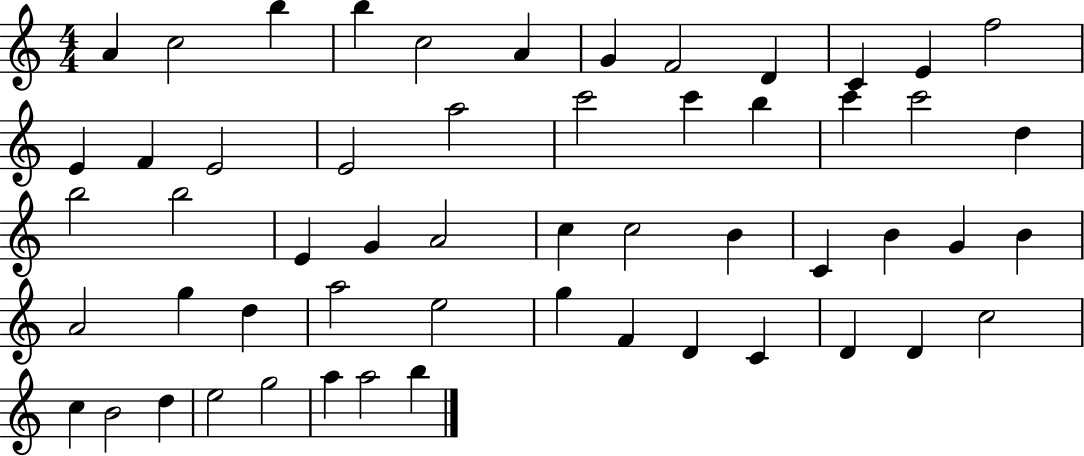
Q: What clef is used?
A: treble